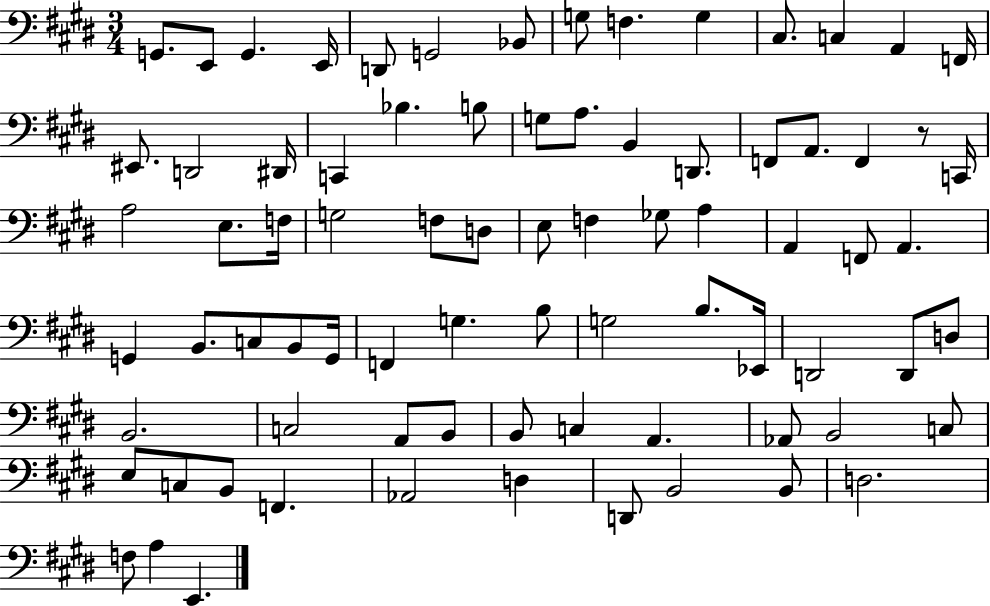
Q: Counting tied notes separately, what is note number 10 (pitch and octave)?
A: G3